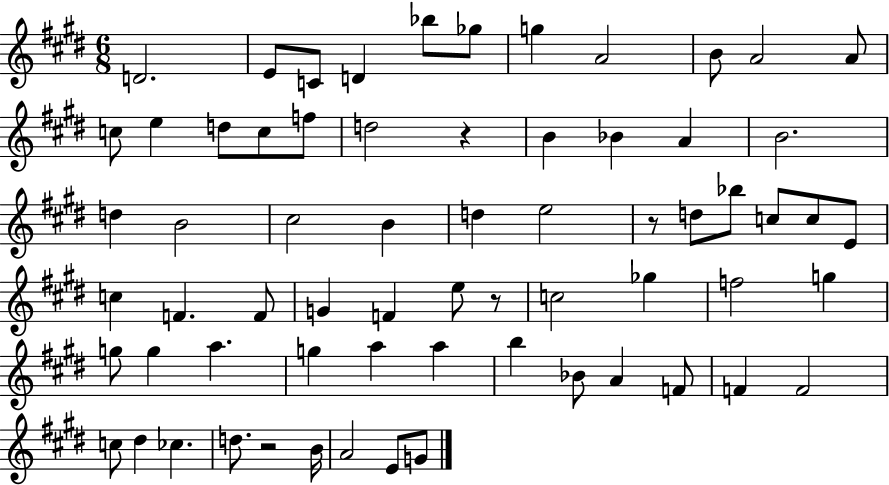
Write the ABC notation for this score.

X:1
T:
M:6/8
L:1/8
K:E
=D6 | E =C =D2 _b _g | =g2 A4 | B A4 A |
=c e2 =d =c =f | =d4 z2 | B2 _B2 A2 | B6 |
=d2 B4 | c4 B2 | =d2 e4 | z =d _b =c =c E |
=c2 =F3 =F | =G2 =F2 e z | =c4 _g2 | =f4 =g2 |
=g =g2 a3 | =g2 a2 a2 | b2 _B A2 =F | =F2 =F4 |
=c d2 _c3 | =d3/2 z4 B/2 | A4 E =G |]